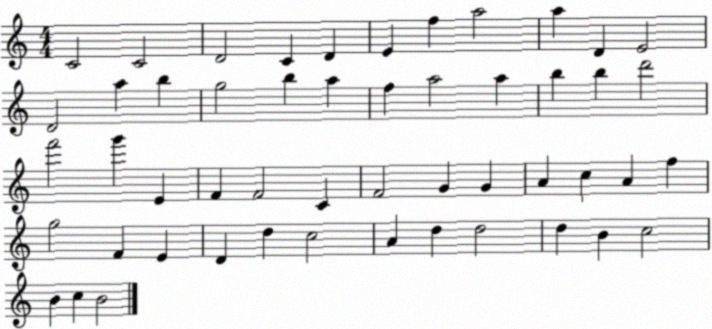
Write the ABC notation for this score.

X:1
T:
M:4/4
L:1/8
K:C
C4 C4 | D4 C2 D2 | E2 f2 a4 | a2 D2 E4 |
D4 a2 b2 | g4 b2 a2 | f2 a4 a2 | b2 b2 d'4 |
f'4 g'2 E2 | F2 F4 C2 | F4 G2 G2 | A2 c2 A2 f2 |
g4 F2 E2 | D2 d2 c4 | A2 d2 d4 | d2 B2 c4 |
B2 c2 B4 |]